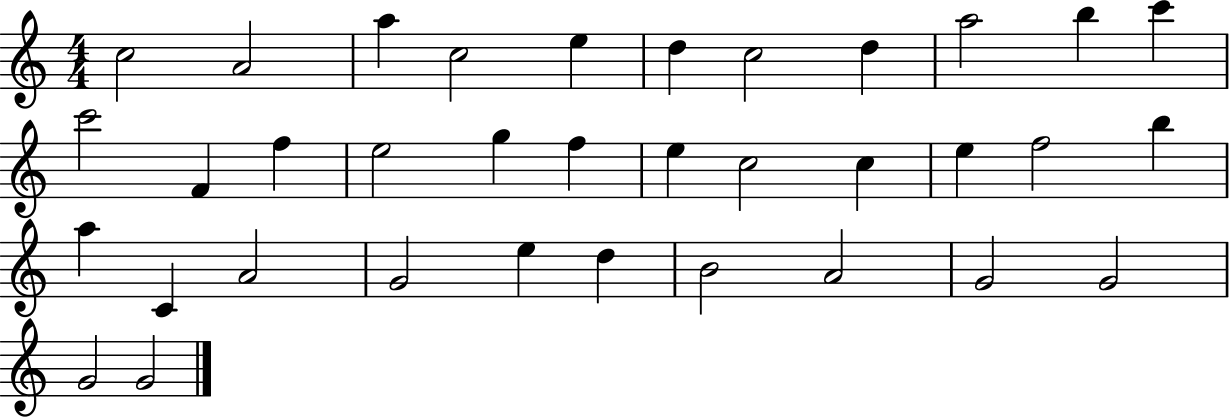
C5/h A4/h A5/q C5/h E5/q D5/q C5/h D5/q A5/h B5/q C6/q C6/h F4/q F5/q E5/h G5/q F5/q E5/q C5/h C5/q E5/q F5/h B5/q A5/q C4/q A4/h G4/h E5/q D5/q B4/h A4/h G4/h G4/h G4/h G4/h